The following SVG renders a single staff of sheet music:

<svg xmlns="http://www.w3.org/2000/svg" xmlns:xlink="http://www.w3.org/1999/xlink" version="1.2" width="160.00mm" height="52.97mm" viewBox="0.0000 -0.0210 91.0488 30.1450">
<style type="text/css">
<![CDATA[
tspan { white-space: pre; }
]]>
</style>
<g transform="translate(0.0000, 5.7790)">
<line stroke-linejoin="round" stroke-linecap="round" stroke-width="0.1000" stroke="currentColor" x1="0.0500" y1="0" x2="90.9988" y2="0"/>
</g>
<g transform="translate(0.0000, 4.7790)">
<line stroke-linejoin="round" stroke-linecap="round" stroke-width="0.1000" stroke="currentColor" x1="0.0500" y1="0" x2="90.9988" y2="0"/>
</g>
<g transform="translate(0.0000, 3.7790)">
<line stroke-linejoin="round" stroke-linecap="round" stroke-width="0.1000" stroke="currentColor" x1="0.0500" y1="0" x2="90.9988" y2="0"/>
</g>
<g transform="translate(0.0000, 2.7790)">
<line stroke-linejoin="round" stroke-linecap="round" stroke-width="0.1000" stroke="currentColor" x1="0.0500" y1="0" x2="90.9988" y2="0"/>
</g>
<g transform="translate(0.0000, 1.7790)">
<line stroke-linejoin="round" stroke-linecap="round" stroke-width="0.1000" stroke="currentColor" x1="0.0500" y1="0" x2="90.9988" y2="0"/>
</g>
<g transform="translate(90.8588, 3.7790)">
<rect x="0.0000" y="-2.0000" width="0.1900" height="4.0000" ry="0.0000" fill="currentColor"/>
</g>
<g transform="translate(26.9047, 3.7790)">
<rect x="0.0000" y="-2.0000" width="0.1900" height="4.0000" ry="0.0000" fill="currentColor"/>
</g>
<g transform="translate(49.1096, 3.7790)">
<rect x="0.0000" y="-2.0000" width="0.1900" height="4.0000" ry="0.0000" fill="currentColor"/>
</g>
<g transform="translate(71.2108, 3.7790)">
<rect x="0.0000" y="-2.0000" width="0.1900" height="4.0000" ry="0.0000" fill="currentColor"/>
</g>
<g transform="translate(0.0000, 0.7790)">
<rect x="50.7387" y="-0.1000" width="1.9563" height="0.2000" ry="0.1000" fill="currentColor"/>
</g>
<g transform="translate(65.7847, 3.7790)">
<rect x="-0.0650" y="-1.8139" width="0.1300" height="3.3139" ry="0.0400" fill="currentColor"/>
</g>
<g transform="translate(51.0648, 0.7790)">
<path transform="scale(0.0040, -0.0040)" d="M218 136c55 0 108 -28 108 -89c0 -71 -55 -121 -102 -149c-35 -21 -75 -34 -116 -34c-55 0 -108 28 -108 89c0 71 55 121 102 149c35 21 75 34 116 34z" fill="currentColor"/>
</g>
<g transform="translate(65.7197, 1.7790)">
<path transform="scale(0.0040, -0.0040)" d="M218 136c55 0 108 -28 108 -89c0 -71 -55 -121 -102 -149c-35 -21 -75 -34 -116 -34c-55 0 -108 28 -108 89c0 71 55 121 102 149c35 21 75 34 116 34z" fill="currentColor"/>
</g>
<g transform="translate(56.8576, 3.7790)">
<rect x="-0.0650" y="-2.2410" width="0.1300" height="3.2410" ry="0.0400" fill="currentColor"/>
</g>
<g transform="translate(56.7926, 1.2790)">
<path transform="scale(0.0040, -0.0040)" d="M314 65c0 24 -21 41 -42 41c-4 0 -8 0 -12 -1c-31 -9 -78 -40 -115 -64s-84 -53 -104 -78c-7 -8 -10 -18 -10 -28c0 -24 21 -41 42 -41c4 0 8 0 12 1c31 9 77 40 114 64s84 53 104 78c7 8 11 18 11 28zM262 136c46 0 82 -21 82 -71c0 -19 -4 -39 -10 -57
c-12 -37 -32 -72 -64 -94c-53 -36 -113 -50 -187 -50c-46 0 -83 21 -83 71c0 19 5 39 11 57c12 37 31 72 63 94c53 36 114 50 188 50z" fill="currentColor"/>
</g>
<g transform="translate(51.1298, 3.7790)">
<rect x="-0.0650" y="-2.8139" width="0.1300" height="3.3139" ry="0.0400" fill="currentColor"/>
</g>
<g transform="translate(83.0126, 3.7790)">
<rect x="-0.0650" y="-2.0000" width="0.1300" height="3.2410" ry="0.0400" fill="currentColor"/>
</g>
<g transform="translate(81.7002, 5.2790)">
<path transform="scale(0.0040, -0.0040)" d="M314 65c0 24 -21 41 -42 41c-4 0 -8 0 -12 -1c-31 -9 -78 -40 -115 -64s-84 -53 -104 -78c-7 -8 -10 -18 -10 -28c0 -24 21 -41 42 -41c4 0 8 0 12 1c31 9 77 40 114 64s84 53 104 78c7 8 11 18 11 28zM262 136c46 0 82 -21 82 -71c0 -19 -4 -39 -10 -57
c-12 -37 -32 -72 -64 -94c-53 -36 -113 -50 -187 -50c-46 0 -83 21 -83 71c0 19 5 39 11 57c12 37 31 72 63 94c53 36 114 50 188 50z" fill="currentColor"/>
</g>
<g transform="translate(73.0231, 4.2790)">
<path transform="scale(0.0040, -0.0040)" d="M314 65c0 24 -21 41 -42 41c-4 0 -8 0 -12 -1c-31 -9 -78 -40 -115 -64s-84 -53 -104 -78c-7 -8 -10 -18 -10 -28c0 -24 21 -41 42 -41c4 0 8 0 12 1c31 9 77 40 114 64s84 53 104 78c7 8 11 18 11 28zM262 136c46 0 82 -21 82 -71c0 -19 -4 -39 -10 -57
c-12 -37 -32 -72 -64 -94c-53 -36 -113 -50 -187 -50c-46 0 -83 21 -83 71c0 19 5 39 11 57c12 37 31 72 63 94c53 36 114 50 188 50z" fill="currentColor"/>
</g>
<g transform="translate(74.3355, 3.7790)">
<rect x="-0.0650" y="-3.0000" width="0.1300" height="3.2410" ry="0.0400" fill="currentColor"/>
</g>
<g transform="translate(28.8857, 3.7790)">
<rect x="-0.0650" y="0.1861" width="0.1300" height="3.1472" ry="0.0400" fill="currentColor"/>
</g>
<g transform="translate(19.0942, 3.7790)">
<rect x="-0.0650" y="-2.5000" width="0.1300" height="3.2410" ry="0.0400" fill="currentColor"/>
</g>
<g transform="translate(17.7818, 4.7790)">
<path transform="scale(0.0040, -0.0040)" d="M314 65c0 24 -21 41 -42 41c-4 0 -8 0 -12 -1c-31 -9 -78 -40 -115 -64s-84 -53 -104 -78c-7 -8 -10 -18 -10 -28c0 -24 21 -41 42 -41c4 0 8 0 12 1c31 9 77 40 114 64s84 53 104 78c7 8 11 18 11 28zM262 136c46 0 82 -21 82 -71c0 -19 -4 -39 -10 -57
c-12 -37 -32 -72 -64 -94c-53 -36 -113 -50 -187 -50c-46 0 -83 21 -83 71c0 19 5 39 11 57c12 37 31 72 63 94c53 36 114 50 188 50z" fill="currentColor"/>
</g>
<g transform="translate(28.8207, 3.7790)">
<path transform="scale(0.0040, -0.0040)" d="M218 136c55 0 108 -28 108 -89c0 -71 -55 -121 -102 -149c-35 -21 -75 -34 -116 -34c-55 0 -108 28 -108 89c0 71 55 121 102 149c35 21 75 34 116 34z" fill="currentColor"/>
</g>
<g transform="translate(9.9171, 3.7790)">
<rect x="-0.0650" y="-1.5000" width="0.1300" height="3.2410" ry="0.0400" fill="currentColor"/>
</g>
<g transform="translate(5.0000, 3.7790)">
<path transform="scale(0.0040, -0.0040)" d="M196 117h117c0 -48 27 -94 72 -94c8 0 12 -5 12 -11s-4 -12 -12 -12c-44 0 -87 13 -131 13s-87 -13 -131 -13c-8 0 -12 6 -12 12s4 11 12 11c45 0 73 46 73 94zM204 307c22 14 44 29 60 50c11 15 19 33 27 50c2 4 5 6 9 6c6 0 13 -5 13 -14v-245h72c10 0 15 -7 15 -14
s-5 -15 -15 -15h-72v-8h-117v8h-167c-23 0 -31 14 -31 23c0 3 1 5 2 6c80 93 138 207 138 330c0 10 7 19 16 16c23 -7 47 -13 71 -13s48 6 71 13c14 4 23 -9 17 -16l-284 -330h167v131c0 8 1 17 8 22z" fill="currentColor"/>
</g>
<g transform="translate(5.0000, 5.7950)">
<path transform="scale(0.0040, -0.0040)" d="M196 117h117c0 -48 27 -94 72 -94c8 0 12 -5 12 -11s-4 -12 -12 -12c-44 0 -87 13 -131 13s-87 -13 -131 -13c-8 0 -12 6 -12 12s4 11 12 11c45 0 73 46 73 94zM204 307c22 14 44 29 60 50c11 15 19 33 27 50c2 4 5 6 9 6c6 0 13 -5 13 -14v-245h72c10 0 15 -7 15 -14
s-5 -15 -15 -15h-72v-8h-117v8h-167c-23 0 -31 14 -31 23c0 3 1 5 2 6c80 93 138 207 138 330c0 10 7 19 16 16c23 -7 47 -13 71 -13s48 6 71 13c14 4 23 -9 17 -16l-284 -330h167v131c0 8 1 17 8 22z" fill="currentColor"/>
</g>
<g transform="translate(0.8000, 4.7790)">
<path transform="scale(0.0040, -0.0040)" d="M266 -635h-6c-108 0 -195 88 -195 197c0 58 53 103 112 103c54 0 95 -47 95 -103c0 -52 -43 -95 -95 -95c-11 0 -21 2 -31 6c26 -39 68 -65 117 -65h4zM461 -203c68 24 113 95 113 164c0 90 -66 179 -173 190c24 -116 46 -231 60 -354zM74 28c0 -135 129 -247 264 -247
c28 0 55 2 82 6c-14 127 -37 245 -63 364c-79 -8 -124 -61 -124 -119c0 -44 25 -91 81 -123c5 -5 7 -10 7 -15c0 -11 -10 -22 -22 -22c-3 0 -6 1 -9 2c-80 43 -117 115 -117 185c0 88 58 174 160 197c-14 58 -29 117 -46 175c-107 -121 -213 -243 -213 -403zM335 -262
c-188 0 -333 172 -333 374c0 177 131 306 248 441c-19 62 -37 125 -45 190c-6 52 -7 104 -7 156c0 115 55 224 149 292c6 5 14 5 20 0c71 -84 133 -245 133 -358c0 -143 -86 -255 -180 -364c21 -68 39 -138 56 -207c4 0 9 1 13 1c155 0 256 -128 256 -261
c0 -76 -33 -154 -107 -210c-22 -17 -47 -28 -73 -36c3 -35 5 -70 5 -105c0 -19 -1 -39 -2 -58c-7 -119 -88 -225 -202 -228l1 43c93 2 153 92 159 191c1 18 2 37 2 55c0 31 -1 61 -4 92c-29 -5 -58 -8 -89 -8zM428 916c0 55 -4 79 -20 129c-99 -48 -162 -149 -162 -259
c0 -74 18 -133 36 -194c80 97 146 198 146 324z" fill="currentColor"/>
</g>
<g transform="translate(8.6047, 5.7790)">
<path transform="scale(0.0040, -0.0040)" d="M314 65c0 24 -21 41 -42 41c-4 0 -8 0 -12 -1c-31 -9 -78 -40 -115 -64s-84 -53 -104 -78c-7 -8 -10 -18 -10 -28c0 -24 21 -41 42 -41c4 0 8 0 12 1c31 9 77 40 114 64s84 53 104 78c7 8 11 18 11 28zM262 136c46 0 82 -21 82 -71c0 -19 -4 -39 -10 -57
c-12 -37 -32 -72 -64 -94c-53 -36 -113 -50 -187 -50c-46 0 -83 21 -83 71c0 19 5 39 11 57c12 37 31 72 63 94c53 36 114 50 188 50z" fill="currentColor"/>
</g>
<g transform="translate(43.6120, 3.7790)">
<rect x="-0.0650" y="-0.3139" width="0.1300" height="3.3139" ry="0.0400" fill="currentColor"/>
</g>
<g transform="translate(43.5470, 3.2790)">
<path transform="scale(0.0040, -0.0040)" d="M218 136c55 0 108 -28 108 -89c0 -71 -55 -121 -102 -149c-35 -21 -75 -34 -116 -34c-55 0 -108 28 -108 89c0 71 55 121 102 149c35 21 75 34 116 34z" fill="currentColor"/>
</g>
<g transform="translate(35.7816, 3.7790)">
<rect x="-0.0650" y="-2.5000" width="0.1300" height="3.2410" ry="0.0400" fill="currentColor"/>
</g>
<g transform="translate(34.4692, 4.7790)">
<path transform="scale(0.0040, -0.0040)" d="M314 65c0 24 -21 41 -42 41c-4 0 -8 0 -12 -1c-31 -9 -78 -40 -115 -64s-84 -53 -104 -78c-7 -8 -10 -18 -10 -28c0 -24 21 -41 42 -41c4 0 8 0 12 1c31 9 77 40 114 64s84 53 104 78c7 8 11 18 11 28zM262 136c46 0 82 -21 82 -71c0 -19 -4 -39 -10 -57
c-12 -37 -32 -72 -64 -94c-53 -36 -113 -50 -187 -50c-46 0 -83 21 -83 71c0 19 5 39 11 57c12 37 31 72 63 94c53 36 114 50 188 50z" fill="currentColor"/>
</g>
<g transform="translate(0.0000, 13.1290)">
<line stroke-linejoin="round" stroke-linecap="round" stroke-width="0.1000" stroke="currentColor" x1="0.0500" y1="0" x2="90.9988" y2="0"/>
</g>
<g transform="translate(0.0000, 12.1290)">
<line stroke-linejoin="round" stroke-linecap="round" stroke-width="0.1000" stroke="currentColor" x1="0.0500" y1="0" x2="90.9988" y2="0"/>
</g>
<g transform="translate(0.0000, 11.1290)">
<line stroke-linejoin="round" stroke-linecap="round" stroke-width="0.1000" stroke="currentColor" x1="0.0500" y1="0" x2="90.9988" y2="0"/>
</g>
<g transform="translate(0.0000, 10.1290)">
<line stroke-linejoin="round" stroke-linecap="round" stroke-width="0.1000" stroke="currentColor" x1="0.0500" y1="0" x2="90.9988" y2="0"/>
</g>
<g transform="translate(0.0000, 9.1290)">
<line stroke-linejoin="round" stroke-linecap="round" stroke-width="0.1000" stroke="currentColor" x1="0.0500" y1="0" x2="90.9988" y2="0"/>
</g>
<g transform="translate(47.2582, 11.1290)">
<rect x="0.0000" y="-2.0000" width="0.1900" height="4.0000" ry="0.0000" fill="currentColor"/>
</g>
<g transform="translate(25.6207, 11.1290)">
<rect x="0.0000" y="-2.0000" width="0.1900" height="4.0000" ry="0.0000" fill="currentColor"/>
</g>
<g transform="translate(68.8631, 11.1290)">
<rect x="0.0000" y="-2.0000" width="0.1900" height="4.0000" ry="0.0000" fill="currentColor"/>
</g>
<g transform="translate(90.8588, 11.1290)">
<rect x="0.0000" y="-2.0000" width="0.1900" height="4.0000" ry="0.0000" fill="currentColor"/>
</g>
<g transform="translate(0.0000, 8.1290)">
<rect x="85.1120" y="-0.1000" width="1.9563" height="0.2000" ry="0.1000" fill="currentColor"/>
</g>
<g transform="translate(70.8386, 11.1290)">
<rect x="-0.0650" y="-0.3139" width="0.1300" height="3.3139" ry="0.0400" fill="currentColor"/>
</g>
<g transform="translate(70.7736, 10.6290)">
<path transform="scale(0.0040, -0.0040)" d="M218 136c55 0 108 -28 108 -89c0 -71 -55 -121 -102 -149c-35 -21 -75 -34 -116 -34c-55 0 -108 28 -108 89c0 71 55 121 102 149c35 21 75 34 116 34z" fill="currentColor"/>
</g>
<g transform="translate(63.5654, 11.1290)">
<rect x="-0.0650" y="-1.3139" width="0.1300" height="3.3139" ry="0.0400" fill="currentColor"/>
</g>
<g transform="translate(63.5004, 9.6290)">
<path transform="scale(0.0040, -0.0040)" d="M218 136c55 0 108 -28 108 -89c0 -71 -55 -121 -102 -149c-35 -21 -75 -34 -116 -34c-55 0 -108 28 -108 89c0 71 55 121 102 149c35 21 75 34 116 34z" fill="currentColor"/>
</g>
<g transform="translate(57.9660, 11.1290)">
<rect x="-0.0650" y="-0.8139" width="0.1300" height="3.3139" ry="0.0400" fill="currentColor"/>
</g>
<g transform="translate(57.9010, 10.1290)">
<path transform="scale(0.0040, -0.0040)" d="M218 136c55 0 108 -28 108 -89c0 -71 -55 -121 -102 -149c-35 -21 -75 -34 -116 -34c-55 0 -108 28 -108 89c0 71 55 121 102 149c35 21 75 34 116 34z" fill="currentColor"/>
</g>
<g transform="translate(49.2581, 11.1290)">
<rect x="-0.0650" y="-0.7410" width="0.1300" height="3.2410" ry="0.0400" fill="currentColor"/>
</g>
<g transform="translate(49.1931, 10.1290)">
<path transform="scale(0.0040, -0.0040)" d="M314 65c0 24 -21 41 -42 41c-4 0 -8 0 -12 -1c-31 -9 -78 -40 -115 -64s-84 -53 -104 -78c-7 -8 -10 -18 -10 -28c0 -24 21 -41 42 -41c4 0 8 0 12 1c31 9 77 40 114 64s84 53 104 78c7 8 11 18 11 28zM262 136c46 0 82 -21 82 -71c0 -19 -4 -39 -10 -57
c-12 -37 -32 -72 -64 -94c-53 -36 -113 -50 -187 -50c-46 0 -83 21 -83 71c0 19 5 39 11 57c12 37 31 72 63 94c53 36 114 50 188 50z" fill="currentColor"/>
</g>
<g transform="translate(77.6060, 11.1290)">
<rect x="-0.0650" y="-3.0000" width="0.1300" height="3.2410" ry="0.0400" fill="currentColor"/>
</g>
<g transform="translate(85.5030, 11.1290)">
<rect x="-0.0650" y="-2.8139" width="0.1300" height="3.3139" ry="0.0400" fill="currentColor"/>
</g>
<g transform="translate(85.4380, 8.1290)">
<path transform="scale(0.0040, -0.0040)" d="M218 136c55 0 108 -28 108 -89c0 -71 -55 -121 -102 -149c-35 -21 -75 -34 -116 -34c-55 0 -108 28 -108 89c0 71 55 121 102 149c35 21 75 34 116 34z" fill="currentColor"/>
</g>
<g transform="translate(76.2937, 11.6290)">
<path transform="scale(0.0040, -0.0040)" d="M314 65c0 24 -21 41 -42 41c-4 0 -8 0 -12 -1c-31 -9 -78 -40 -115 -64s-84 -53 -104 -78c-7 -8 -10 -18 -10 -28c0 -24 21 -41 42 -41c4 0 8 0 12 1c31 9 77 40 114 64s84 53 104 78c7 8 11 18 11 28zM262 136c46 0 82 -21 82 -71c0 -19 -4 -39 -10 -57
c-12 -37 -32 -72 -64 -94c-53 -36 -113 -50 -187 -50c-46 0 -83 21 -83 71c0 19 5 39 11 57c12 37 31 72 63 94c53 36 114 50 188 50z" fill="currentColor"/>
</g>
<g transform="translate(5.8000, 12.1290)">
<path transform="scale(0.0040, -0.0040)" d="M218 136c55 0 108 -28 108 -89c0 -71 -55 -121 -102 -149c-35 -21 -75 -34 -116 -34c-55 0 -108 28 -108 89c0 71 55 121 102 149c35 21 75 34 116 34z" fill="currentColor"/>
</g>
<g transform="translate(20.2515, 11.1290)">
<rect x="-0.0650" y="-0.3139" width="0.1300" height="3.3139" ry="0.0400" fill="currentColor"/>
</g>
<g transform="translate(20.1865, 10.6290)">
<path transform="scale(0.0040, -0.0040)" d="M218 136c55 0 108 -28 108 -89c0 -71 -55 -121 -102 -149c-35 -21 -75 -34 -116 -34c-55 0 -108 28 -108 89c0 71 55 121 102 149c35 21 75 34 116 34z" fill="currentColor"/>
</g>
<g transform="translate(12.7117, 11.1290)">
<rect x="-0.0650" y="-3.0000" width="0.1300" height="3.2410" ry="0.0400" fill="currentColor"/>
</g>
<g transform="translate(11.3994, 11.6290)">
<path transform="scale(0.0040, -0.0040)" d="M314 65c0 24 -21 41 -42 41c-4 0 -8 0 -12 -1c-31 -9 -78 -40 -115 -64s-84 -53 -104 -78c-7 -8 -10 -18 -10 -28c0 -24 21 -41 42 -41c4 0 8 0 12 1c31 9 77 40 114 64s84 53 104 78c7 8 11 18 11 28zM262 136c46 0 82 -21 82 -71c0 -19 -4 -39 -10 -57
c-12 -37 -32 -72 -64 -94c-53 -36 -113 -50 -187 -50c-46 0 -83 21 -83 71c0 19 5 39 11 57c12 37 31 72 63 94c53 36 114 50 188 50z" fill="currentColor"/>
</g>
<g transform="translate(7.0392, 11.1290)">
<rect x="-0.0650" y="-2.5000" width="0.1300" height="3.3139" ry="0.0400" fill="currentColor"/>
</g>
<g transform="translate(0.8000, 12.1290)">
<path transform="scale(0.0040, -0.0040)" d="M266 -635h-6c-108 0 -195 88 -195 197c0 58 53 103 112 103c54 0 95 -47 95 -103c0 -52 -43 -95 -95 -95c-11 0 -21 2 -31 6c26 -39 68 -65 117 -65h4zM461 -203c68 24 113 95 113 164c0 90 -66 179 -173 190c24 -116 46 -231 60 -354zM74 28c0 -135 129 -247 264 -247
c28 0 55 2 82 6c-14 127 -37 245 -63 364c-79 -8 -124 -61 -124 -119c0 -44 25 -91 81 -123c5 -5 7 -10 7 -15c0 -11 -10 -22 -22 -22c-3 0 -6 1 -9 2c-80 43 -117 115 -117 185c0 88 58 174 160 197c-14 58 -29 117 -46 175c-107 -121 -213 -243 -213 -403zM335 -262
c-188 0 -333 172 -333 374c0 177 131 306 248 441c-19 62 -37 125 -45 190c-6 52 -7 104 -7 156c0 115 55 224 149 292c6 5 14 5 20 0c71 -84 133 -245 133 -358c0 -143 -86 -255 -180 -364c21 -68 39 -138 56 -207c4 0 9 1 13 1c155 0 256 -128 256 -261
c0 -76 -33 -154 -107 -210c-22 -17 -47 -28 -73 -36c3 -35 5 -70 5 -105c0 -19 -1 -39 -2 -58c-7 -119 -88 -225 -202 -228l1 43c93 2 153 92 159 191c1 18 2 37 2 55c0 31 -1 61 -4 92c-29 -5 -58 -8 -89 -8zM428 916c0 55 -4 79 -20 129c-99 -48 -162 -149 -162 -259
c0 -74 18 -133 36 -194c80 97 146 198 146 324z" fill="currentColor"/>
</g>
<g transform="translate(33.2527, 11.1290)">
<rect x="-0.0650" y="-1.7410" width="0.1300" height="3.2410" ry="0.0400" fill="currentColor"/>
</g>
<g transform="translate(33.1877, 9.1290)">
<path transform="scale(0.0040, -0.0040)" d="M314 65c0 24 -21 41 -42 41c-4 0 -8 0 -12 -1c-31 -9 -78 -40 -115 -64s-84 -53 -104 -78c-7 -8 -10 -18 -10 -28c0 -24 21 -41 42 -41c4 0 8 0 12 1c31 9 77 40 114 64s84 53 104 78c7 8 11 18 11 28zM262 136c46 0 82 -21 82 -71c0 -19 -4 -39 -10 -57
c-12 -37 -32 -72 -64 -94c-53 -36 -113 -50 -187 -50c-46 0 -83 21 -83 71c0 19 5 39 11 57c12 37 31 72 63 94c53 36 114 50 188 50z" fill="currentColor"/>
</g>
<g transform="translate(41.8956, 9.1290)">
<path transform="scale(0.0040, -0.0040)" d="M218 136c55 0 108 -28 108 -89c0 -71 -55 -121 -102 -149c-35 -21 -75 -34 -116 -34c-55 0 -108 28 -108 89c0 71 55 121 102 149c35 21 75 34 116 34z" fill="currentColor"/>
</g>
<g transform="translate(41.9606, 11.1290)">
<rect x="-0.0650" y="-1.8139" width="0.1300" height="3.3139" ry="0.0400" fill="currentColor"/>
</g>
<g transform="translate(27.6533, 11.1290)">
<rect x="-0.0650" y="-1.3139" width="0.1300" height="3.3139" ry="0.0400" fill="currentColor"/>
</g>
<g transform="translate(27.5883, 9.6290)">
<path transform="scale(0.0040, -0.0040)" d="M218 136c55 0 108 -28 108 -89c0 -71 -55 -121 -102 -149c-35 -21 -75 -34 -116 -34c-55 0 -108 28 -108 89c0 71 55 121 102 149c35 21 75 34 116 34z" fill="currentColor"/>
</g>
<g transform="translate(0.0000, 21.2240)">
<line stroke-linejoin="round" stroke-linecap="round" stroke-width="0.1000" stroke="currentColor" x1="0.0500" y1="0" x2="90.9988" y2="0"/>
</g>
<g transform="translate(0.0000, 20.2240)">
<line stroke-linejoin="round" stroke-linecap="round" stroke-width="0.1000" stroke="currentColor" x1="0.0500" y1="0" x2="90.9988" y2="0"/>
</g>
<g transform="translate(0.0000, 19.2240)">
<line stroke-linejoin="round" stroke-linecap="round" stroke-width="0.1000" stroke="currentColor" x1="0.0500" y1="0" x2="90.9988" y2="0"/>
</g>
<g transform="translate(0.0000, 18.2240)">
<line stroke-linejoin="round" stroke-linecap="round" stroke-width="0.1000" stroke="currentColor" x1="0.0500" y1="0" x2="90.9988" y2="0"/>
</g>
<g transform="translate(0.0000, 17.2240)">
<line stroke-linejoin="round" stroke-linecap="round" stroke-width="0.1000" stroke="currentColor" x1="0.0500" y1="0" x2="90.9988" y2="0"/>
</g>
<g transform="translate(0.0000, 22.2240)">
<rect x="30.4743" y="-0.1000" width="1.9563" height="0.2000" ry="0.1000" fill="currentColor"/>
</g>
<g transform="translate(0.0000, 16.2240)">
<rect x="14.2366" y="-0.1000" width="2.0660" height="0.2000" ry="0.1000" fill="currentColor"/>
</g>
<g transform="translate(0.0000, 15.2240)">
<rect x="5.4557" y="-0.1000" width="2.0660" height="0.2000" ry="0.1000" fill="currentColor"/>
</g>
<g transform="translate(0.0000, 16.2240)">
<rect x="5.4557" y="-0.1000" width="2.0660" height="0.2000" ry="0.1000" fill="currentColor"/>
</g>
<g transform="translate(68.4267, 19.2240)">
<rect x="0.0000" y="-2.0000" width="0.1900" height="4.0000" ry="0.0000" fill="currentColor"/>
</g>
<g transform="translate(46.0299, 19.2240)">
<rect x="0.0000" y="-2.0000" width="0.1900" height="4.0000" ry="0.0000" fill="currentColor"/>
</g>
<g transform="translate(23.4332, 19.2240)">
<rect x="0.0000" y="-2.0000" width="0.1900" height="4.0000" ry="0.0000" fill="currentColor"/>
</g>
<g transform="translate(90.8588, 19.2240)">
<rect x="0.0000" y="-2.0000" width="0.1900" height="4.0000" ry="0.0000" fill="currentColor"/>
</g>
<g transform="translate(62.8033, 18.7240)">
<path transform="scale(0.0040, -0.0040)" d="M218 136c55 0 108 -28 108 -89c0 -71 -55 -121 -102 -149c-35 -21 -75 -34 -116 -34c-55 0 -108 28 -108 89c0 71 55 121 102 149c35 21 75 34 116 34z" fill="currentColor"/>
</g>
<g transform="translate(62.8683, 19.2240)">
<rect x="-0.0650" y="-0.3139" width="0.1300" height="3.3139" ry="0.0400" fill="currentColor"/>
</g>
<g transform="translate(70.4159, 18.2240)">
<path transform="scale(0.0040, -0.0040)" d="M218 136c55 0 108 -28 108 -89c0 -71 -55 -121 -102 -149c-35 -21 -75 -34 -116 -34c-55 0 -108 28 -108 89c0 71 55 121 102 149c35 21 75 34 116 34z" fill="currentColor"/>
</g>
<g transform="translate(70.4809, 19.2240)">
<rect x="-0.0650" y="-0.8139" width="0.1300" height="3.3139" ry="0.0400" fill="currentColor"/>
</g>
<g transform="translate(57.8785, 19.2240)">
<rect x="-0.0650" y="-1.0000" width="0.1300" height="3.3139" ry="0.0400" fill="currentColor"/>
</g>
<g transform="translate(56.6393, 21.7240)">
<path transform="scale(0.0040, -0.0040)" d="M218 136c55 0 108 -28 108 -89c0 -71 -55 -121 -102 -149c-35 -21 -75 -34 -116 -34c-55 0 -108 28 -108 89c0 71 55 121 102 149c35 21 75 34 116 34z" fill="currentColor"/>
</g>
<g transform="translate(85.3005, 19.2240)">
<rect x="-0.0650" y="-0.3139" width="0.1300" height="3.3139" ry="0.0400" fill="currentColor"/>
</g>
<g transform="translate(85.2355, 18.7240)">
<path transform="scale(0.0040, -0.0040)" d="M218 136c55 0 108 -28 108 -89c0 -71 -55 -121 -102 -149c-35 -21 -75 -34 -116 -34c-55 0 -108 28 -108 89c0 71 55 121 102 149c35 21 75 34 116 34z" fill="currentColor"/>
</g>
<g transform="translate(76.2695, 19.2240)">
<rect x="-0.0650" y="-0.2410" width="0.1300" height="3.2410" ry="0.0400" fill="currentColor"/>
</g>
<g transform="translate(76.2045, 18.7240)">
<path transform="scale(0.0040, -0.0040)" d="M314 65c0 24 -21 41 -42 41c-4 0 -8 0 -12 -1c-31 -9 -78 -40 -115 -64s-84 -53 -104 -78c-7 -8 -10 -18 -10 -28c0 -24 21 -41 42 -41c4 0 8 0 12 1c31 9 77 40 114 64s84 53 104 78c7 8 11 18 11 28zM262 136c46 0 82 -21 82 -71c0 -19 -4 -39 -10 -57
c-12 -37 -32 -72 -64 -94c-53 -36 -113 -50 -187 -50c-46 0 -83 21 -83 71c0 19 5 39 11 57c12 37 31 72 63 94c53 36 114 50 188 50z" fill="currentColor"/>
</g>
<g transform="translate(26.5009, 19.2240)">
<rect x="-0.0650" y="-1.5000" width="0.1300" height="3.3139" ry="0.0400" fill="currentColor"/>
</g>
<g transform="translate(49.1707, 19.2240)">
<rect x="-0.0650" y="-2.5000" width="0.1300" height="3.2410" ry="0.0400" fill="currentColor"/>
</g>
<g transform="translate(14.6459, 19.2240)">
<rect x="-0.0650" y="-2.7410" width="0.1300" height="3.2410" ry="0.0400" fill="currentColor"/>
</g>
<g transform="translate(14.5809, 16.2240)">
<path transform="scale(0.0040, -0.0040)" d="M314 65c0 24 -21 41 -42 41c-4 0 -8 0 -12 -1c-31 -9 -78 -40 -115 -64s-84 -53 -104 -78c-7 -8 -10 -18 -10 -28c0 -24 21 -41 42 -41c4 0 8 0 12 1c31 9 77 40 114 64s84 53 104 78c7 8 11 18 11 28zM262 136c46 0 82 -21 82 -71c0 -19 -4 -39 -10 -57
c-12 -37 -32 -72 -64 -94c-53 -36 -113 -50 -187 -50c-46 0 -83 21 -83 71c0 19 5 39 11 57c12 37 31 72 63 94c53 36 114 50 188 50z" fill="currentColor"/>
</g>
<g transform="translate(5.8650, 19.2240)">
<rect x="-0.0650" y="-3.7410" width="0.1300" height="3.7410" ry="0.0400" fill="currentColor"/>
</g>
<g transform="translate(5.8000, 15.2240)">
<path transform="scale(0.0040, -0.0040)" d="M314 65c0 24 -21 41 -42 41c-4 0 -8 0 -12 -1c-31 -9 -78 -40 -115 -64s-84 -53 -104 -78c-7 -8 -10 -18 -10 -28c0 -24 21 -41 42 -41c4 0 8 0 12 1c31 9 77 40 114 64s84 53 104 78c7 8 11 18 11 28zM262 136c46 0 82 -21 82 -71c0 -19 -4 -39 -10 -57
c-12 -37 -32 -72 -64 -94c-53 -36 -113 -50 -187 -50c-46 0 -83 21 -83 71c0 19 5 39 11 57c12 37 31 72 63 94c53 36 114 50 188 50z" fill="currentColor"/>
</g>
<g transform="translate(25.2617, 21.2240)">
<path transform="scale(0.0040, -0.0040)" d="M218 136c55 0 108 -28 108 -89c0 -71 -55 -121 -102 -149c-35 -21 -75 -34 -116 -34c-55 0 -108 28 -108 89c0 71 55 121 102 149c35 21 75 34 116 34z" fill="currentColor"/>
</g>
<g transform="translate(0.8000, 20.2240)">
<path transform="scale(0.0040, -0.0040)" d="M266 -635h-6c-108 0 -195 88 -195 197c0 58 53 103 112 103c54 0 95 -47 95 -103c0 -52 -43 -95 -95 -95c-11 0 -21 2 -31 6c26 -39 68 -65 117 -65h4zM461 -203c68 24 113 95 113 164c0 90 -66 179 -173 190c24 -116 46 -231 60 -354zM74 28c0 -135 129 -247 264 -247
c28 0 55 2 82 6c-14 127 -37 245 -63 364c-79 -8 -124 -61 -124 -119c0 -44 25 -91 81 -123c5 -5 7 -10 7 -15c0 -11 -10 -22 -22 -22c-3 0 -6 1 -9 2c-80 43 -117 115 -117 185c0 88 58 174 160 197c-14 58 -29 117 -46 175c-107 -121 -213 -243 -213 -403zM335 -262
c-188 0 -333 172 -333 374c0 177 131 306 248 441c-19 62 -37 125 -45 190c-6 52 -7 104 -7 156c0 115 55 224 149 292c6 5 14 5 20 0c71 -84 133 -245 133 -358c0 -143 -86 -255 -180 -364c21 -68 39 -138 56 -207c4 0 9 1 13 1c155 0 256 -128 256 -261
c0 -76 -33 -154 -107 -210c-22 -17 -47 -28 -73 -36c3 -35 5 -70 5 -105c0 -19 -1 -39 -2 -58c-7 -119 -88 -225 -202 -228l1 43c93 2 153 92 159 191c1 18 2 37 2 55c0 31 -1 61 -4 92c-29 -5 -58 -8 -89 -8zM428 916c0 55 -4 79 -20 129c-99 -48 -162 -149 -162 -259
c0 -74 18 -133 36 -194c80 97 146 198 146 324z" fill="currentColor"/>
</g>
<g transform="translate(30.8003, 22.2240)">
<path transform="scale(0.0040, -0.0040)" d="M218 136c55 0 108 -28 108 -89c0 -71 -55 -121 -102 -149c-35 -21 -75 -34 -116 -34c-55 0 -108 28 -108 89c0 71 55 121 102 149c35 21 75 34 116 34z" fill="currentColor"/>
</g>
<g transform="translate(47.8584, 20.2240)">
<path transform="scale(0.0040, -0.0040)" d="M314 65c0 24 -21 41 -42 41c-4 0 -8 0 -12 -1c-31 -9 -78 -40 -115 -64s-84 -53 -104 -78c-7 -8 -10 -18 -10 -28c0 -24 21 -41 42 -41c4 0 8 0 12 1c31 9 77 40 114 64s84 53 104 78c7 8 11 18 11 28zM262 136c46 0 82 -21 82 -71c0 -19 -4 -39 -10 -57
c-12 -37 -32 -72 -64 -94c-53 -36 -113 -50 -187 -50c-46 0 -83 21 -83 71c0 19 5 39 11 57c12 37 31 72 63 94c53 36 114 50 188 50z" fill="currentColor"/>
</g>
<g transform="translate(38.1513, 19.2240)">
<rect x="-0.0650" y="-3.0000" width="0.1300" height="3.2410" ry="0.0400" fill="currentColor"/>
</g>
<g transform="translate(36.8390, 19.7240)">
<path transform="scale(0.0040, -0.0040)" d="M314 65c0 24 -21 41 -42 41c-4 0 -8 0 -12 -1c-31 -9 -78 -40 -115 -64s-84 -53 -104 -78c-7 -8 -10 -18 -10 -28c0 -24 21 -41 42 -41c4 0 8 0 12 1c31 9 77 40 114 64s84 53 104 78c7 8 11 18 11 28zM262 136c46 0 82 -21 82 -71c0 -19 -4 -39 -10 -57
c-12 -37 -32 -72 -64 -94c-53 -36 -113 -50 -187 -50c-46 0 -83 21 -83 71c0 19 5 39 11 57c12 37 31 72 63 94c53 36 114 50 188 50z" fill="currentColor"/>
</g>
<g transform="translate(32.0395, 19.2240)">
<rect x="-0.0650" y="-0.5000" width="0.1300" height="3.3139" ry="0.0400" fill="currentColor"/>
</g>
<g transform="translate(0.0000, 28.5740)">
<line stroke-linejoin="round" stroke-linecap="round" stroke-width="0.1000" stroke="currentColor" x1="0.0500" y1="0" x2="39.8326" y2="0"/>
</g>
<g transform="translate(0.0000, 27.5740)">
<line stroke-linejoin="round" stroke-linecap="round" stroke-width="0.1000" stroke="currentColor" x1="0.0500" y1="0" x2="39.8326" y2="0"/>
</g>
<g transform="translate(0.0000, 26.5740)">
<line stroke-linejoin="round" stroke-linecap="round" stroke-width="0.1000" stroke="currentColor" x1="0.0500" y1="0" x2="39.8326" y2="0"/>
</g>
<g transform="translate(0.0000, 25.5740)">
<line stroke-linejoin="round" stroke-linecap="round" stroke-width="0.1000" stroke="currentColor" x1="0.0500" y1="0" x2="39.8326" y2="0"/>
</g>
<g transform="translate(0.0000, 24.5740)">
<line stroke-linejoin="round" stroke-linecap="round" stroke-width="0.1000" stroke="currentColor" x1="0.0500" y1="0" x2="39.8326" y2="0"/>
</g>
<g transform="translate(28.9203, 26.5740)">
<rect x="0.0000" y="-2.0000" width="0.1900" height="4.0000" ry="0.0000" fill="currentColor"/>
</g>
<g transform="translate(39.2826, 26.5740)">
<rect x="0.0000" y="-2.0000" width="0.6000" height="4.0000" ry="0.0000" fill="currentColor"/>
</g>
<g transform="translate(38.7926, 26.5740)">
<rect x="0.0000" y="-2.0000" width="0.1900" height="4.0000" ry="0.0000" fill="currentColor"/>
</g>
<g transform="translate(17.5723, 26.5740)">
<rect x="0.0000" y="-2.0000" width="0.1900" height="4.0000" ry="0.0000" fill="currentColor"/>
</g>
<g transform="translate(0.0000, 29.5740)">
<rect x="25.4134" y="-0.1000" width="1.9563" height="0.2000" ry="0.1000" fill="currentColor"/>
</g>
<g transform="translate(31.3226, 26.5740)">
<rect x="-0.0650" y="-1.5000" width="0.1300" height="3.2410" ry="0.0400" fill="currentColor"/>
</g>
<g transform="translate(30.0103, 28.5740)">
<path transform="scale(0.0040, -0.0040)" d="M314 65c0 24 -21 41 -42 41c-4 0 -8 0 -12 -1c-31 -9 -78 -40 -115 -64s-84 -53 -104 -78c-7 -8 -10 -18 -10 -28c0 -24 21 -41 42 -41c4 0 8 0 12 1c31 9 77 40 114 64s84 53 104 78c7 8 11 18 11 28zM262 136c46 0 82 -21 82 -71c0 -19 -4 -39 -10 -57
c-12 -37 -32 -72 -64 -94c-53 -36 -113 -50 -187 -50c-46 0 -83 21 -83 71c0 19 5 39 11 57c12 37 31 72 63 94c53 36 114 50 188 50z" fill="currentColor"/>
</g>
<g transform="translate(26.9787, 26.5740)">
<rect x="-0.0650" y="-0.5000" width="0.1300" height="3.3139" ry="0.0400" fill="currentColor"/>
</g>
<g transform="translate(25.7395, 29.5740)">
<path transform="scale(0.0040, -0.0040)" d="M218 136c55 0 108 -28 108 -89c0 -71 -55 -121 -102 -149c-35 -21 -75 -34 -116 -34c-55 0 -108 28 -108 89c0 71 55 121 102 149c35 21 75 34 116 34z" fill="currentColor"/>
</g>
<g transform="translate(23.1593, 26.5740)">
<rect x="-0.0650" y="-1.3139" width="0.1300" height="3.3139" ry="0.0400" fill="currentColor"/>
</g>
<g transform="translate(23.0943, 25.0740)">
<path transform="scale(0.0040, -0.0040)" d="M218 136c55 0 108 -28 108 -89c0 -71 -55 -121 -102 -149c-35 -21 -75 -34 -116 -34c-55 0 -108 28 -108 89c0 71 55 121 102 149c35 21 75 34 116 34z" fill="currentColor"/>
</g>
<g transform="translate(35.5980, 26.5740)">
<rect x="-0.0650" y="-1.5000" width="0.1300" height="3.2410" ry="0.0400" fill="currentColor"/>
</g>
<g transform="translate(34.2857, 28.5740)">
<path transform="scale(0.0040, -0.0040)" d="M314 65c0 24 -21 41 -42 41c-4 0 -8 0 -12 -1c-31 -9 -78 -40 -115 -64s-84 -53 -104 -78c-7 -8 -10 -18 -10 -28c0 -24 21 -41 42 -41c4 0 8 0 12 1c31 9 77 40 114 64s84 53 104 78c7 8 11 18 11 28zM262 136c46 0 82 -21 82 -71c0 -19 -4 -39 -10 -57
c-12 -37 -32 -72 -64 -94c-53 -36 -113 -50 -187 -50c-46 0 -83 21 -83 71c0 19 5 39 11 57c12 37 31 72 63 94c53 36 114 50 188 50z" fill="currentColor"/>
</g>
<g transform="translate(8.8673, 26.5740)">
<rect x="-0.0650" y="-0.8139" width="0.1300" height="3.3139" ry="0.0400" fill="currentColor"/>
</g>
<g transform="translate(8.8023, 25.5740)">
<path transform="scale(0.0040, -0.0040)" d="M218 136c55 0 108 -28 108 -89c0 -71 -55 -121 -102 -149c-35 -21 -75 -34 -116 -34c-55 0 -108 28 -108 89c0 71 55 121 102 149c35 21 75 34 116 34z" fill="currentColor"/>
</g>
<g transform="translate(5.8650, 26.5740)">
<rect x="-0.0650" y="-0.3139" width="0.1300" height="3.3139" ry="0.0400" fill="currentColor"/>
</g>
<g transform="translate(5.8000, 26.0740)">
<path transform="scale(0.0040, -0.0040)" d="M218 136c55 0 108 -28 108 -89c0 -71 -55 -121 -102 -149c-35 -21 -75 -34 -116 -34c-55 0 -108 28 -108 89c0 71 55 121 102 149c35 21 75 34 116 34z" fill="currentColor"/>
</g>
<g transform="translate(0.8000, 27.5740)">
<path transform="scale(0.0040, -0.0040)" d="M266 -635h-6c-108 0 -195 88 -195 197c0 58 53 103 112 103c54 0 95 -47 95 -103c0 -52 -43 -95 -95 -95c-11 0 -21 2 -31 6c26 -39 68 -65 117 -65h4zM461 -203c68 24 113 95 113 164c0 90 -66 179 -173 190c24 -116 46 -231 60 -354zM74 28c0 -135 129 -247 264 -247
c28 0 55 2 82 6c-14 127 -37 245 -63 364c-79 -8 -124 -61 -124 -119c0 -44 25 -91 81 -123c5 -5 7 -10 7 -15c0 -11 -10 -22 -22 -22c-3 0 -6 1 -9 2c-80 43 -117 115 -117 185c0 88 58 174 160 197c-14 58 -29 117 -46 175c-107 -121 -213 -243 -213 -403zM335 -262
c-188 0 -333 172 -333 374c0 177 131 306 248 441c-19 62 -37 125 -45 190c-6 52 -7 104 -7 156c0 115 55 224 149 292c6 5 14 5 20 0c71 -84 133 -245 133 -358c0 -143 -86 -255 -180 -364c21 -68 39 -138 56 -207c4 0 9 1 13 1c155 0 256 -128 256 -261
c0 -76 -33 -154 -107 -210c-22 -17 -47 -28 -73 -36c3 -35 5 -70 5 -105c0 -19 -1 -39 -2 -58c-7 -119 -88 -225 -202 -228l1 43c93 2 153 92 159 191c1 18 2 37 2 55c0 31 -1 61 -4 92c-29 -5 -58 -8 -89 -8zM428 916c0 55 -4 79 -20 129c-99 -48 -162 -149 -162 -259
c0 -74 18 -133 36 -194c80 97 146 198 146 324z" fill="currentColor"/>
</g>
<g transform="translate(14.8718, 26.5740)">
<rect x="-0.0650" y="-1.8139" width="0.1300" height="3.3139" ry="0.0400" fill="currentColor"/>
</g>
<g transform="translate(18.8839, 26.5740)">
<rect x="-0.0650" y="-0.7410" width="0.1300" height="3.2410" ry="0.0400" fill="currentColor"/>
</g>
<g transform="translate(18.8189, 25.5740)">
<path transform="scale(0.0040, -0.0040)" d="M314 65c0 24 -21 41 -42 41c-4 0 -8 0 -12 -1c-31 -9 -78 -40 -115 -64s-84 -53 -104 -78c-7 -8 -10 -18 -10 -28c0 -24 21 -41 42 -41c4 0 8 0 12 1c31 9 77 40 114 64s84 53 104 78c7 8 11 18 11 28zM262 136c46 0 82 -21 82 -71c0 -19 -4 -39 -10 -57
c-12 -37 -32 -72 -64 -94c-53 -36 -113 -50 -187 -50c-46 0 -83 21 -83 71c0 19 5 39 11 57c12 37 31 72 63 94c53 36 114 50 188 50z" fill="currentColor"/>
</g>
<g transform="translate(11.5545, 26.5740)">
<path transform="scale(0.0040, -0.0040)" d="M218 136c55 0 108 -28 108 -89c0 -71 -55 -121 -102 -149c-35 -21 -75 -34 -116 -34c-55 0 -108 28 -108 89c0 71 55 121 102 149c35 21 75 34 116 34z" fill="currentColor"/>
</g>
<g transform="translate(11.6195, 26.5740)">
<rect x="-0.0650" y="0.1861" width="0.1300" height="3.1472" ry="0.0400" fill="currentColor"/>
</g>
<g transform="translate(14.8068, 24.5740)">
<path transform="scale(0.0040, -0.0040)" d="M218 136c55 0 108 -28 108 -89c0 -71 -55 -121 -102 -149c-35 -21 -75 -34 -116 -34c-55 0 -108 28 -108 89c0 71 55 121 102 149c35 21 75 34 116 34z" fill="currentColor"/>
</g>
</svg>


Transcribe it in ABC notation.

X:1
T:
M:4/4
L:1/8
K:C
E4 G4 | B2 G4 c2 | a2 g4 f2 | A4 F4 |
G2 A4 c2 | e2 f4 f2 | d4 d2 e2 | c2 A4 a2 |
c'4 a4 | E2 C2 A4 | G4 D2 c2 | d2 c4 c2 |
c2 d2 B2 f2 | d4 e2 C2 | E4 E4 |]